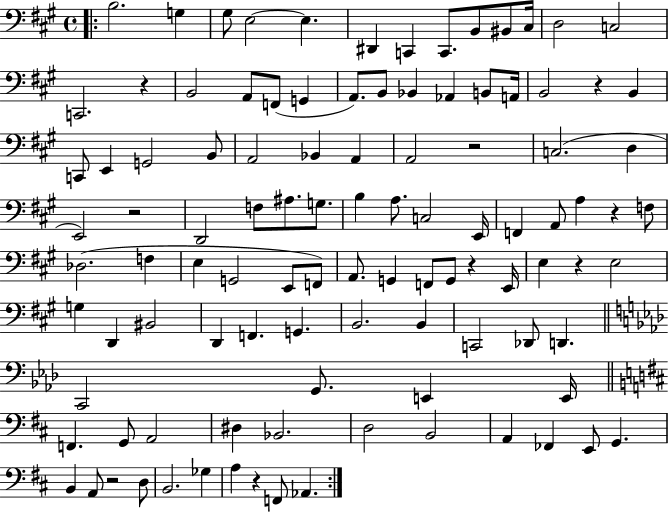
{
  \clef bass
  \time 4/4
  \defaultTimeSignature
  \key a \major
  \repeat volta 2 { \bar ".|:" b2. g4 | gis8 e2~ e4. | dis,4 c,4 c,8. b,8 bis,8 cis16 | d2 c2 | \break c,2. r4 | b,2 a,8 f,8( g,4 | a,8.) b,8 bes,4 aes,4 b,8 a,16 | b,2 r4 b,4 | \break c,8 e,4 g,2 b,8 | a,2 bes,4 a,4 | a,2 r2 | c2.( d4 | \break e,2) r2 | d,2 f8 ais8. g8. | b4 a8. c2 e,16 | f,4 a,8 a4 r4 f8 | \break des2.( f4 | e4 g,2 e,8 f,8) | a,8. g,4 f,8 g,8 r4 e,16 | e4 r4 e2 | \break g4 d,4 bis,2 | d,4 f,4. g,4. | b,2. b,4 | c,2 des,8 d,4. | \break \bar "||" \break \key aes \major c,2 g,8. e,4 e,16 | \bar "||" \break \key d \major f,4. g,8 a,2 | dis4 bes,2. | d2 b,2 | a,4 fes,4 e,8 g,4. | \break b,4 a,8 r2 d8 | b,2. ges4 | a4 r4 f,8 aes,4. | }
}